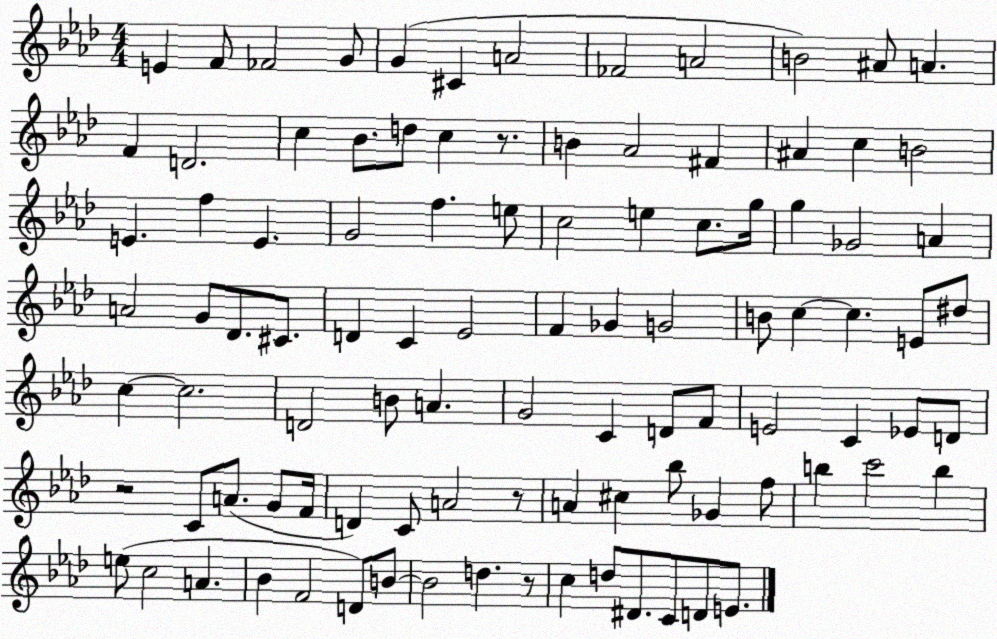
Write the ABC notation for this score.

X:1
T:
M:4/4
L:1/8
K:Ab
=E2 F _F4 G | (G2 ^C2 =A4 | _F4 =A4 | =B4) ^A =A3 |
F2 =D6 | c2 B3/2 =d c2 z3/2 | =B2 A4 ^F2 | ^A2 c2 =B4 |
=E3 f2 =E3 | G4 f3 =e | c4 =e2 c3/2 g/2 | g2 _G4 =A2 |
=A4 G D3/2 ^C3/2 | =D2 C2 E4 | F2 _G2 =G4 | =B c2- c3 =E ^d |
c2- c6 | =D4 =B =A3 | G4 C2 =D F | =E4 C2 _E =D |
z4 C (=A3/2 G F/2 | =D2) C =A4 z | =A2 ^c2 b _G2 f | =b2 c'4 =b2 |
(=e c4 =A3 | B2 F4 =D) =B- | =B4 =d3 z | c2 =d ^D3/2 C =D =E3/2 |]